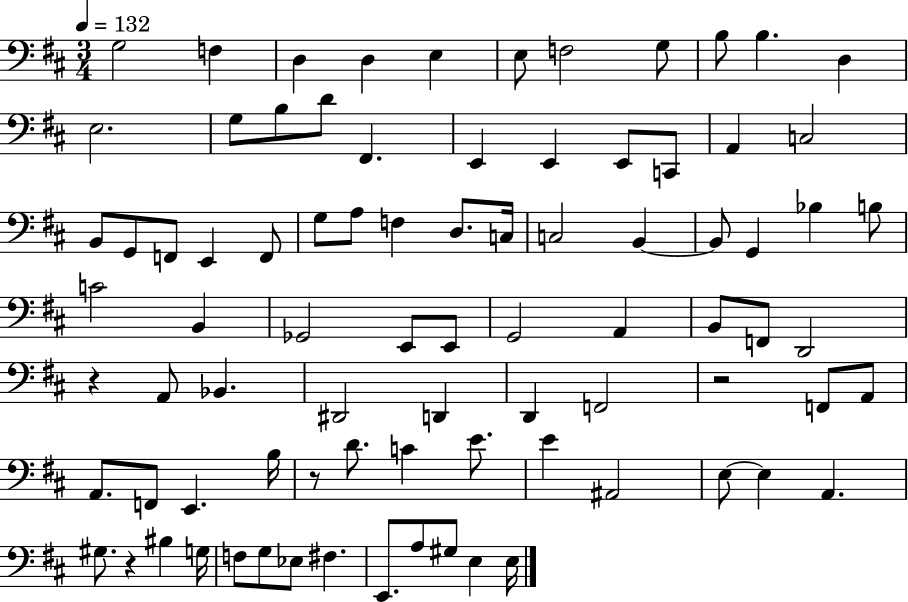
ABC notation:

X:1
T:
M:3/4
L:1/8
Q:1/4=132
K:D clef=bass
G,4 =F,2 | D,2 D,2 E,2 | E, =F,4 G, | B, B,3 D,2 |
E,6 | G, B, D F,,3 | E,,2 E,,2 E,, =C,, | A,,2 =C,4 |
B,, G,, =F,, E,,2 =F,, | G, A, =F,2 D,3/2 =C,/2 | =C,4 B,,2- | B,, G,,2 _B,2 =B, |
=C4 B,,2 | _G,,4 E,, E,, | G,,4 A,,2 | B,, =F,, D,,4 |
z2 A,, _B,,3 | ^D,,4 =D,,2 | D,,2 =F,,4 | z4 =F,, A,, |
A,,3/2 =F,, E,,3 B,/2 | z D3/2 =C2 E3/2 | E2 ^A,,4 | E,- E,2 A,,3 |
^G,3/2 z2 ^B,2 =G,/2 | =F, G, _E, ^F,3 | E,,3/2 A, ^G, E,2 E,/2 |]